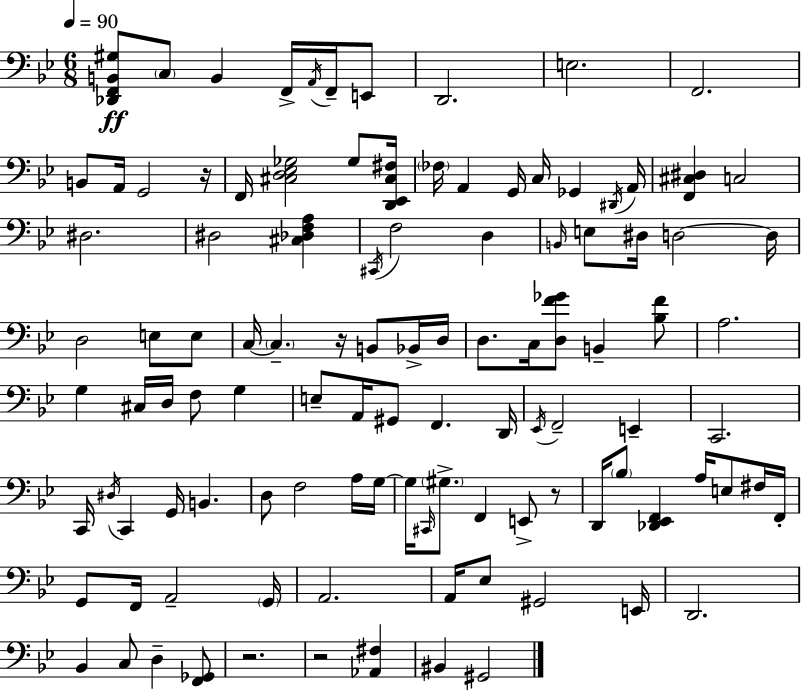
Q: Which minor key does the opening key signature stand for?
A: G minor